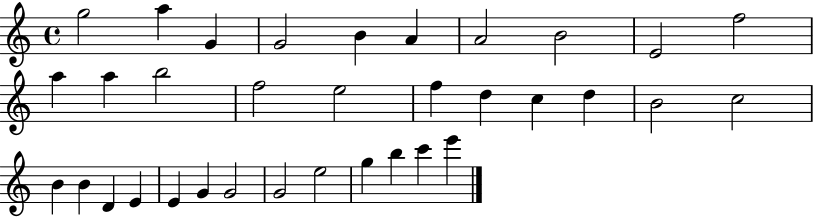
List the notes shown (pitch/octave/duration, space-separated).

G5/h A5/q G4/q G4/h B4/q A4/q A4/h B4/h E4/h F5/h A5/q A5/q B5/h F5/h E5/h F5/q D5/q C5/q D5/q B4/h C5/h B4/q B4/q D4/q E4/q E4/q G4/q G4/h G4/h E5/h G5/q B5/q C6/q E6/q